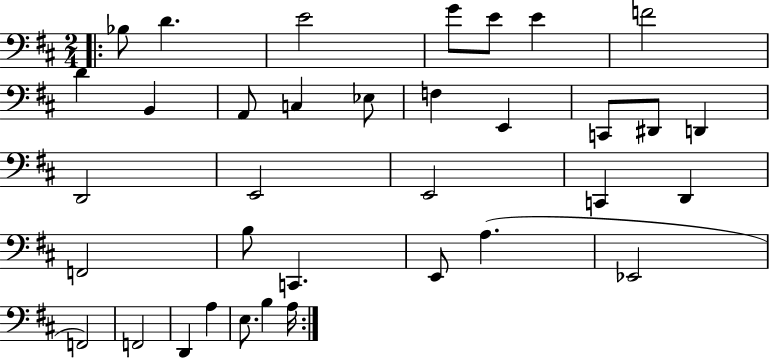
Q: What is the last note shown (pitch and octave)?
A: A3